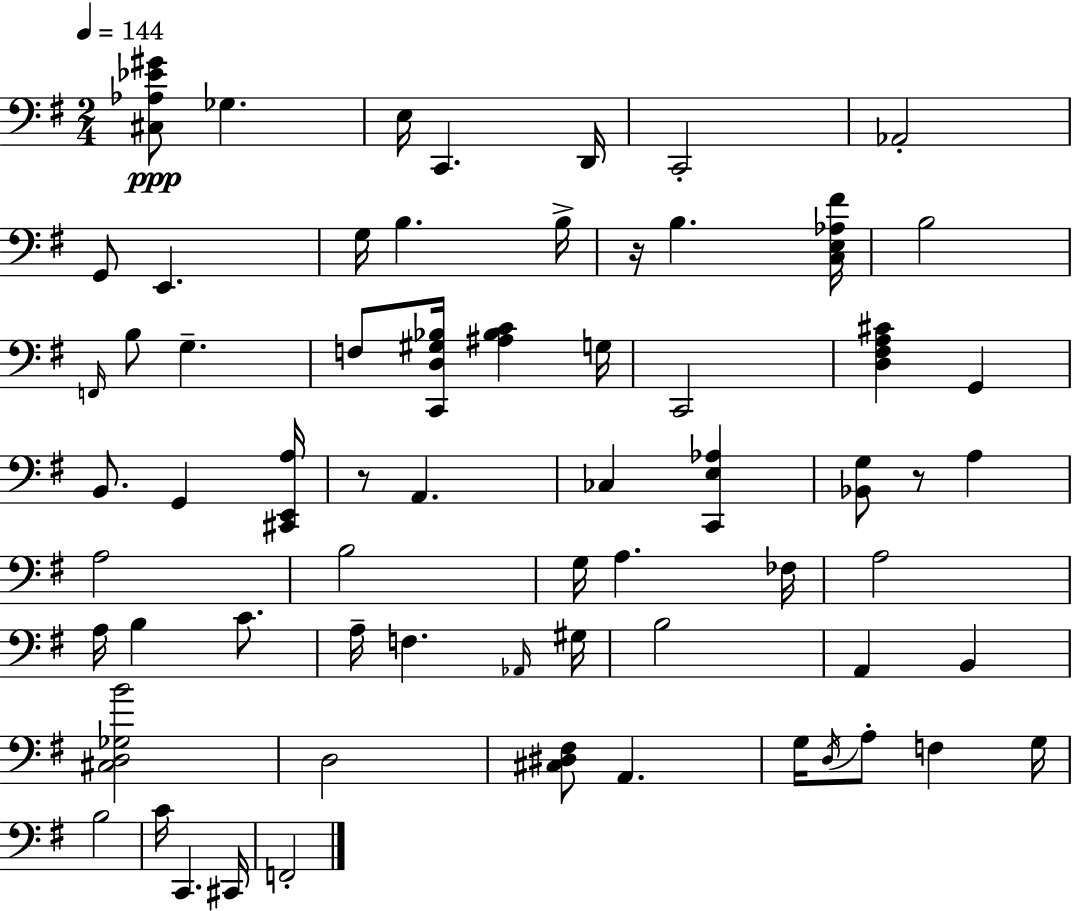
{
  \clef bass
  \numericTimeSignature
  \time 2/4
  \key g \major
  \tempo 4 = 144
  <cis aes ees' gis'>8\ppp ges4. | e16 c,4. d,16 | c,2-. | aes,2-. | \break g,8 e,4. | g16 b4. b16-> | r16 b4. <c e aes fis'>16 | b2 | \break \grace { f,16 } b8 g4.-- | f8 <c, d gis bes>16 <ais bes c'>4 g16 | c,2 | <d fis a cis'>4 g,4 | \break b,8. g,4 <cis, e, a>16 | r8 a,4. | ces4 <c, e aes>4 | <bes, g>8 r8 a4 | \break a2 | b2 | g16 a4. fes16 | a2 | \break a16 b4 c'8. | a16-- f4. \grace { aes,16 } gis16 | b2 | a,4 b,4 | \break <cis d ges b'>2 | d2 | <cis dis fis>8 a,4. | g16 \acciaccatura { d16 } a8-. f4 g16 | \break b2 | c'16 c,4. cis,16 | f,2-. | \bar "|."
}